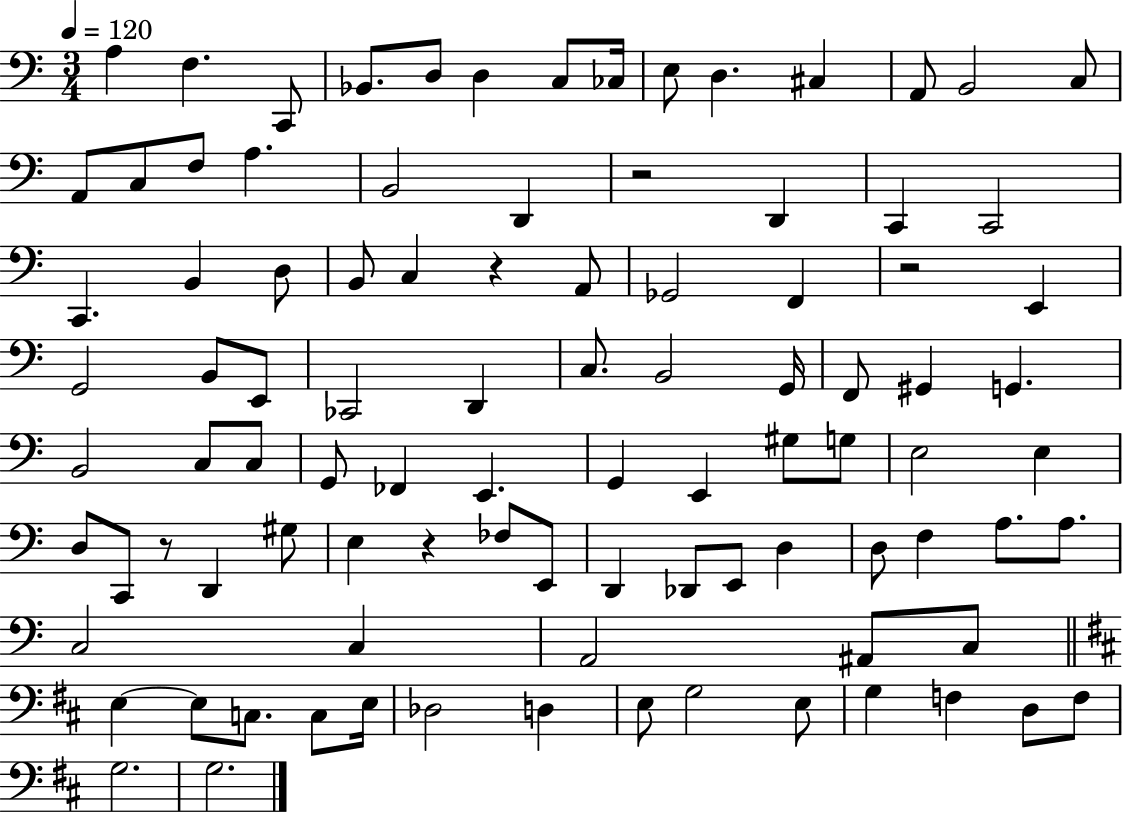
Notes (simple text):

A3/q F3/q. C2/e Bb2/e. D3/e D3/q C3/e Cb3/s E3/e D3/q. C#3/q A2/e B2/h C3/e A2/e C3/e F3/e A3/q. B2/h D2/q R/h D2/q C2/q C2/h C2/q. B2/q D3/e B2/e C3/q R/q A2/e Gb2/h F2/q R/h E2/q G2/h B2/e E2/e Cb2/h D2/q C3/e. B2/h G2/s F2/e G#2/q G2/q. B2/h C3/e C3/e G2/e Fb2/q E2/q. G2/q E2/q G#3/e G3/e E3/h E3/q D3/e C2/e R/e D2/q G#3/e E3/q R/q Fb3/e E2/e D2/q Db2/e E2/e D3/q D3/e F3/q A3/e. A3/e. C3/h C3/q A2/h A#2/e C3/e E3/q E3/e C3/e. C3/e E3/s Db3/h D3/q E3/e G3/h E3/e G3/q F3/q D3/e F3/e G3/h. G3/h.